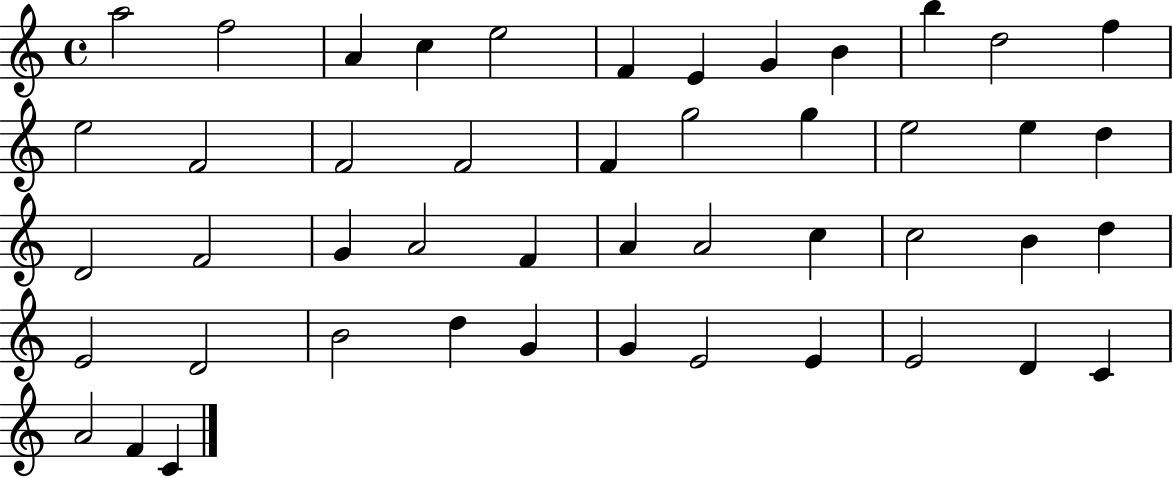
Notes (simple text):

A5/h F5/h A4/q C5/q E5/h F4/q E4/q G4/q B4/q B5/q D5/h F5/q E5/h F4/h F4/h F4/h F4/q G5/h G5/q E5/h E5/q D5/q D4/h F4/h G4/q A4/h F4/q A4/q A4/h C5/q C5/h B4/q D5/q E4/h D4/h B4/h D5/q G4/q G4/q E4/h E4/q E4/h D4/q C4/q A4/h F4/q C4/q